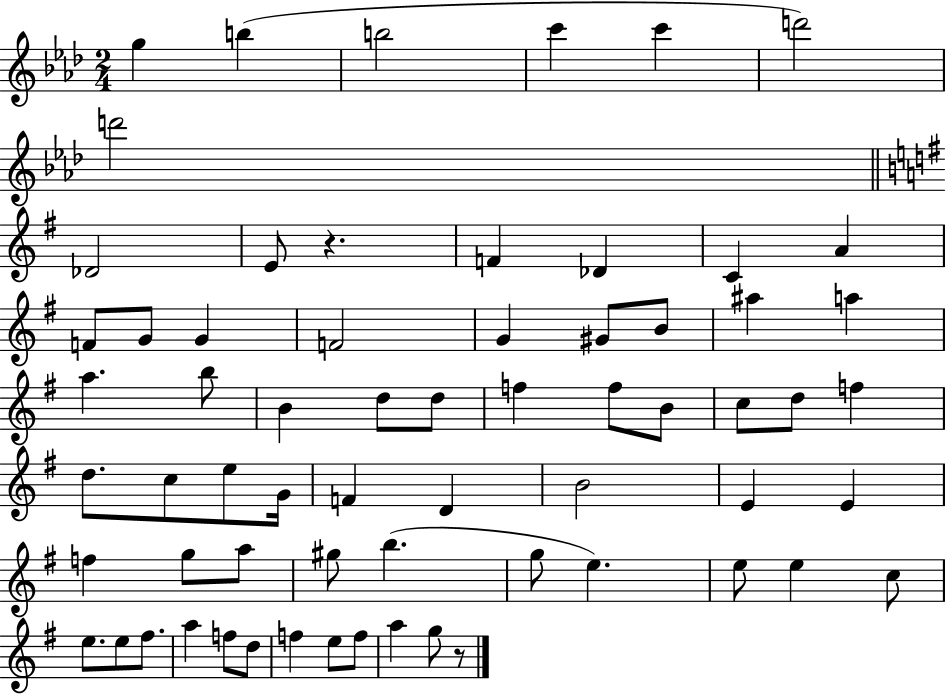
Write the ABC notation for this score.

X:1
T:
M:2/4
L:1/8
K:Ab
g2 (=b2 | =b4 | c'2 c'2 | =d'4) |
=d'4 ||
K:G
_D4 | E z3 | =F2 _D2 | C2 A2 |
=F G G2 | =F4 | G2 ^G B | ^a2 =a2 |
a3 b | B2 d d | =f2 =f B | c d =f2 |
d3/2 c e G/2 | =F2 D2 | B4 | E2 E2 |
=f2 g a | ^g (b3 | g e3) | e e2 c |
e3/2 e f3/2 | a2 =f d | =f2 e =f | a2 g z |]